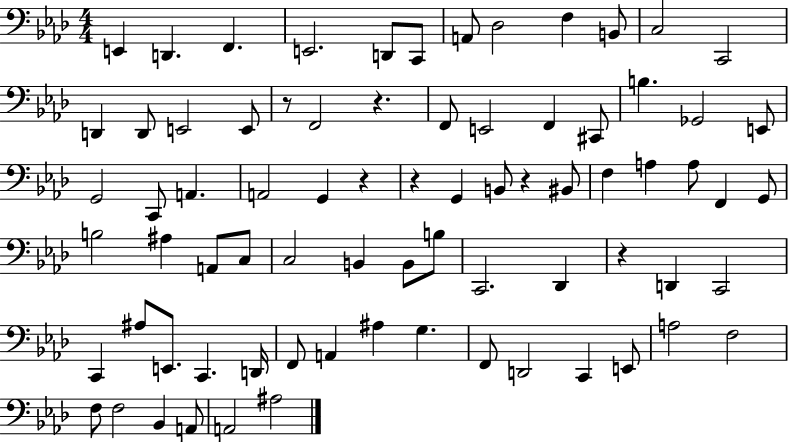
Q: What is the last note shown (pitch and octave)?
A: A#3